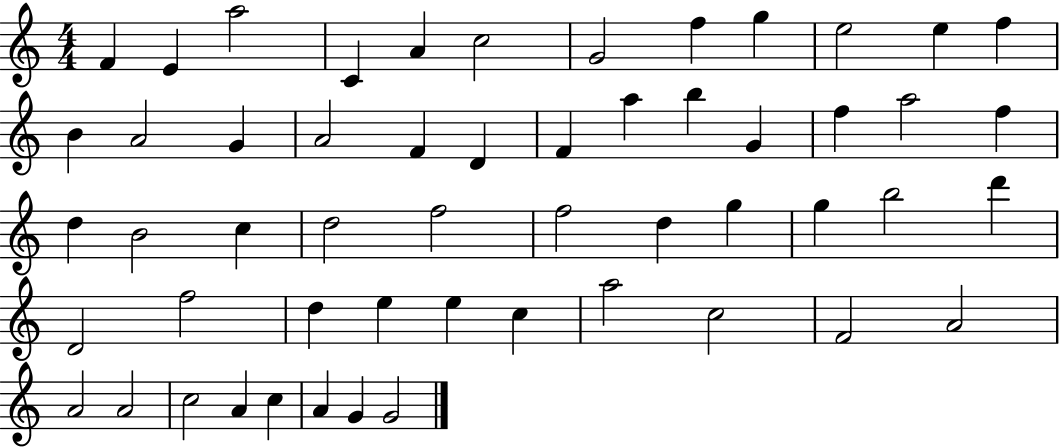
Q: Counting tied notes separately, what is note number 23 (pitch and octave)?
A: F5